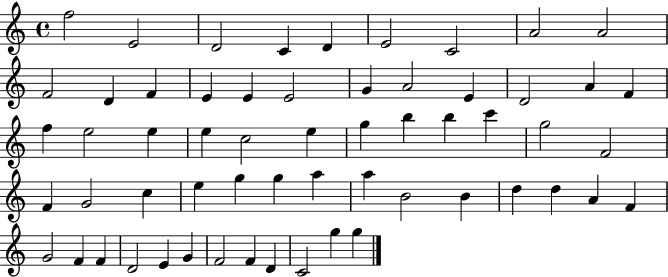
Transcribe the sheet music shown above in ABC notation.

X:1
T:
M:C
L:1/8
K:C
f4 E4 | D4 C2 D2 | E4 C4 | A4 A4 |
F4 D2 F2 | E2 E2 E4 | G2 A4 E2 | D4 A2 F2 |
f2 e4 e2 | e2 c4 e2 | g2 b2 b2 c'2 | g4 F4 |
F2 G4 c2 | e2 g2 g2 a2 | a2 B4 B2 | d2 d2 A2 F2 |
G4 F2 F2 | D4 E2 G2 | F4 F2 D2 | C4 g2 g2 |]